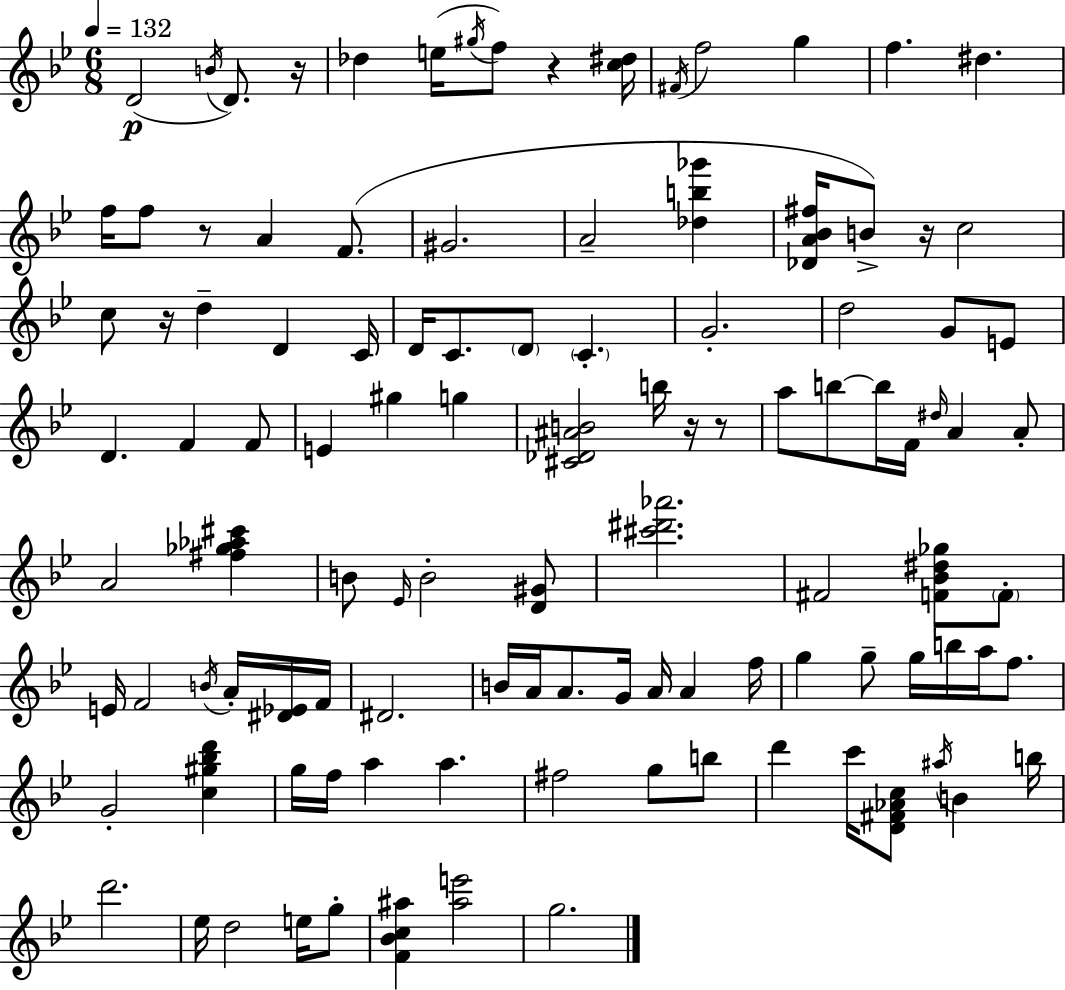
D4/h {B4/s} D4/e. R/s Db5/q E5/s {G#5/s} F5/e R/q [C5,D#5]/s {F#4/s} F5/h G5/q F5/q. D#5/q. F5/s F5/e R/e A4/q F4/e. G#4/h. A4/h [Db5,B5,Gb6]/q [Db4,A4,Bb4,F#5]/s B4/e R/s C5/h C5/e R/s D5/q D4/q C4/s D4/s C4/e. D4/e C4/q. G4/h. D5/h G4/e E4/e D4/q. F4/q F4/e E4/q G#5/q G5/q [C#4,Db4,A#4,B4]/h B5/s R/s R/e A5/e B5/e B5/s F4/s {D#5/s} A4/q A4/e A4/h [F#5,Gb5,Ab5,C#6]/q B4/e {Eb4/s} B4/h [D4,G#4]/e [C#6,D#6,Ab6]/h. F#4/h [F4,Bb4,D#5,Gb5]/e F4/e E4/s F4/h {B4/s} A4/s [D#4,Eb4]/s F4/s D#4/h. B4/s A4/s A4/e. G4/s A4/s A4/q F5/s G5/q G5/e G5/s B5/s A5/s F5/e. G4/h [C5,G#5,Bb5,D6]/q G5/s F5/s A5/q A5/q. F#5/h G5/e B5/e D6/q C6/s [D4,F#4,Ab4,C5]/e {A#5/s} B4/q B5/s D6/h. Eb5/s D5/h E5/s G5/e [F4,Bb4,C5,A#5]/q [A#5,E6]/h G5/h.